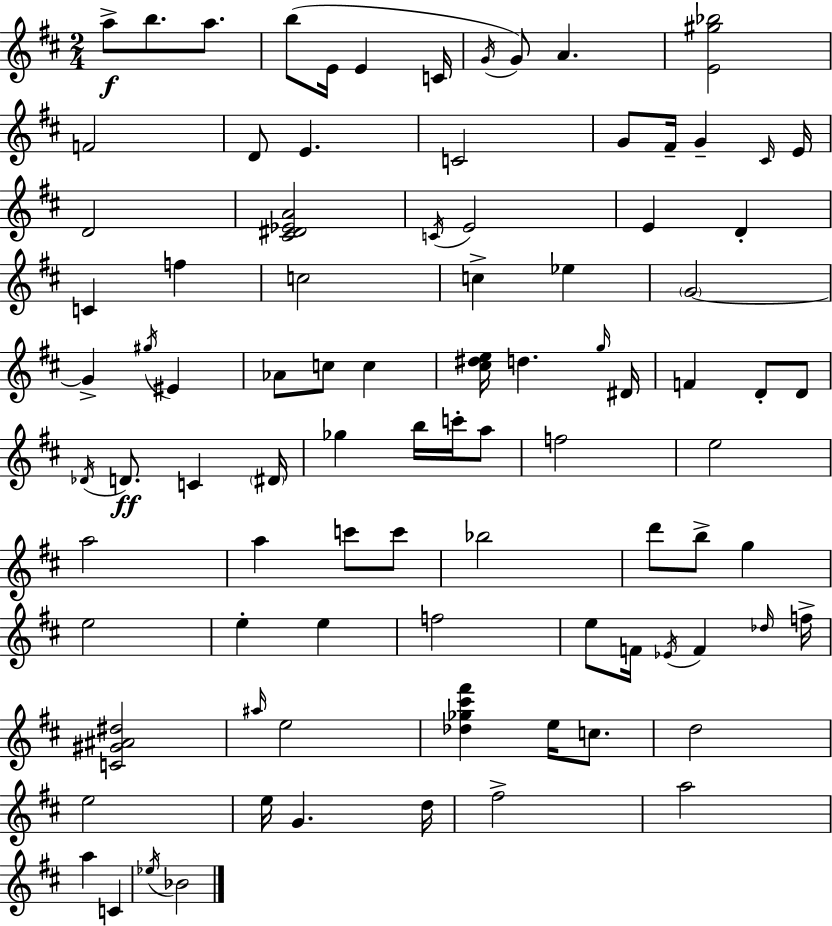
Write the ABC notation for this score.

X:1
T:
M:2/4
L:1/8
K:D
!f!!accent!a b3/2 a3/2 | (b E/2 E2 =C/2 | {/G/2} G) A3 | [E^g_b]4 |
=F4 | D E3 | =C4 | G !tenuto!F/2 !tenuto!G2 {C/2} E/2 |
D4 | [C^D_EA]4 | {/=C/2} E4 | E2 .D2 |
=C2 =f2 | =c4 | !accent!=c2 _e2 | G4- |
!accent!G2 {/^g/2} ^E2 | _A =c =c2 | [c^de]/2 =d3 {g/2} ^D/2 | =F2 .D D |
{/_D/2} !ff!=D3/2 =C2 ^D/2 | _g2 b/2 .=c'/2 a | =f4 | e4 |
a4 | a2 =c' =c' | _b4 | d' !accent!b g2 |
e4 | .e2 e2 | =f4 | e =F/2 {/_E/2} =F2 {_d/2} !accent!=f/2 |
[=C^G^A^d]4 | {^a/2} e4 | [_d_gc'f']2 e/2 =c3/2 | d4 |
e4 | e/2 G3 d/2 | !accent!f4 | a4 |
a2 =C2 | {/_e/2} _B4 |]